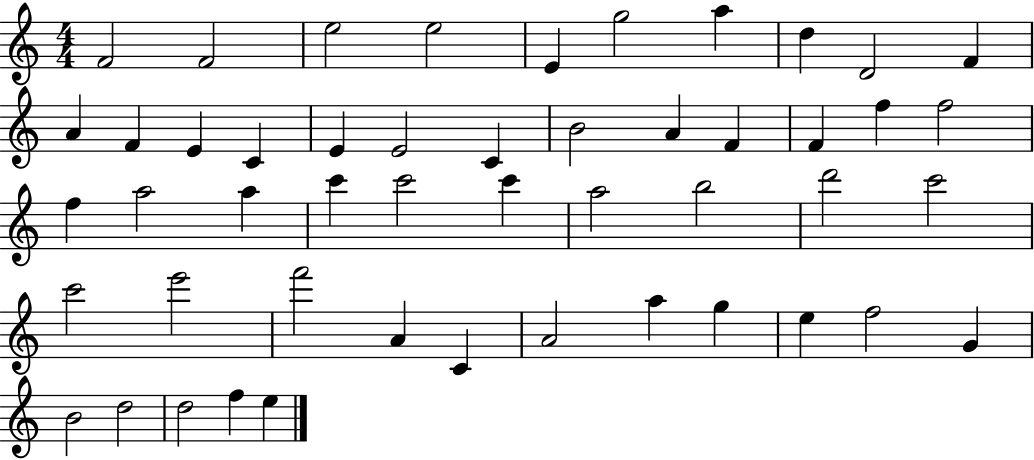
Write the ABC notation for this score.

X:1
T:
M:4/4
L:1/8
K:C
F4 F4 | e4 e4 | E2 g4 a2 | d2 D4 F2 |
A2 F2 E2 C2 | E2 E4 C2 | B4 A2 F2 | F2 f2 f4 |
f2 a4 a2 | c'2 c'4 c'2 | a4 b4 | d'4 c'4 |
c'4 e'4 | f'4 A2 C2 | A4 a2 g2 | e2 f4 G2 |
B4 d4 | d4 f2 e2 |]